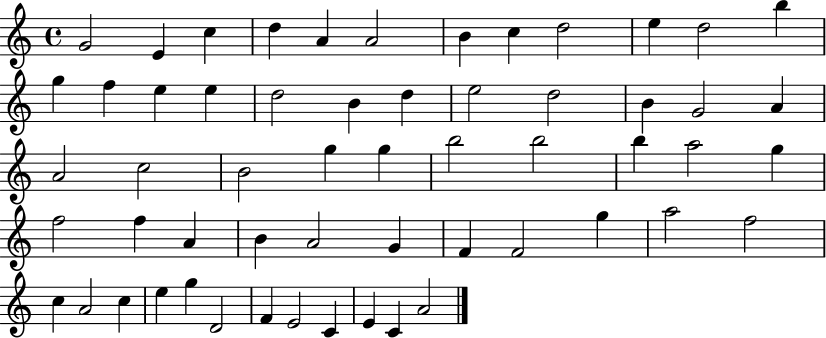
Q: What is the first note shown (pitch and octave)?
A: G4